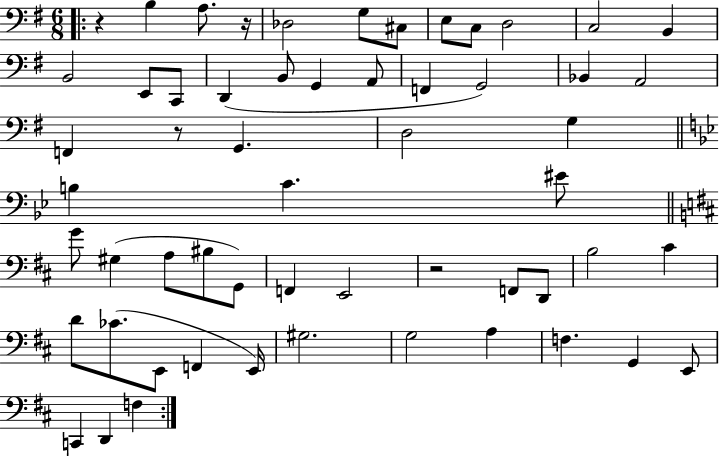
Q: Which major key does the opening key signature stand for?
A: G major